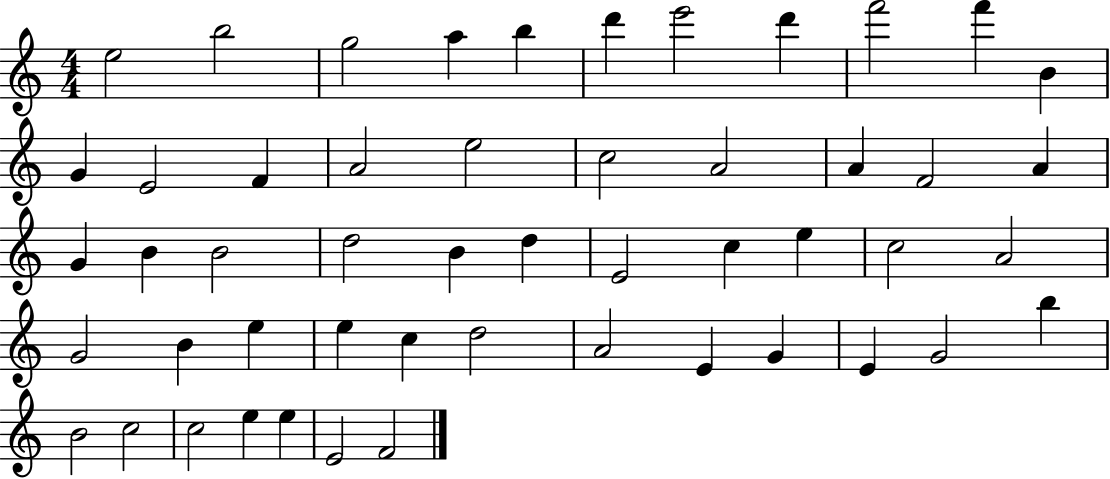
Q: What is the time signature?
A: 4/4